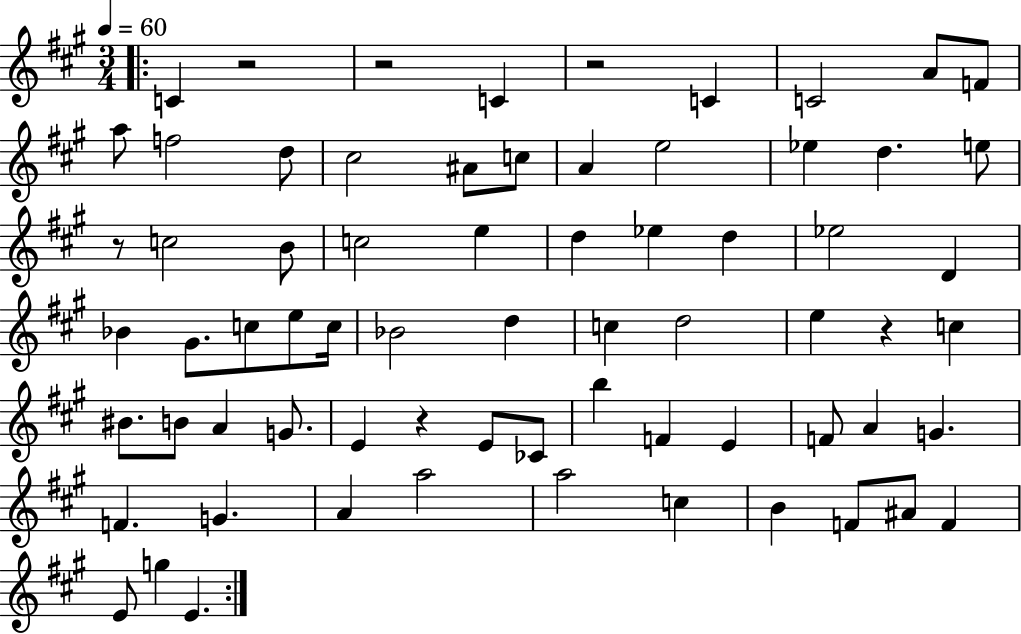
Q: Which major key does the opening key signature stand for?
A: A major